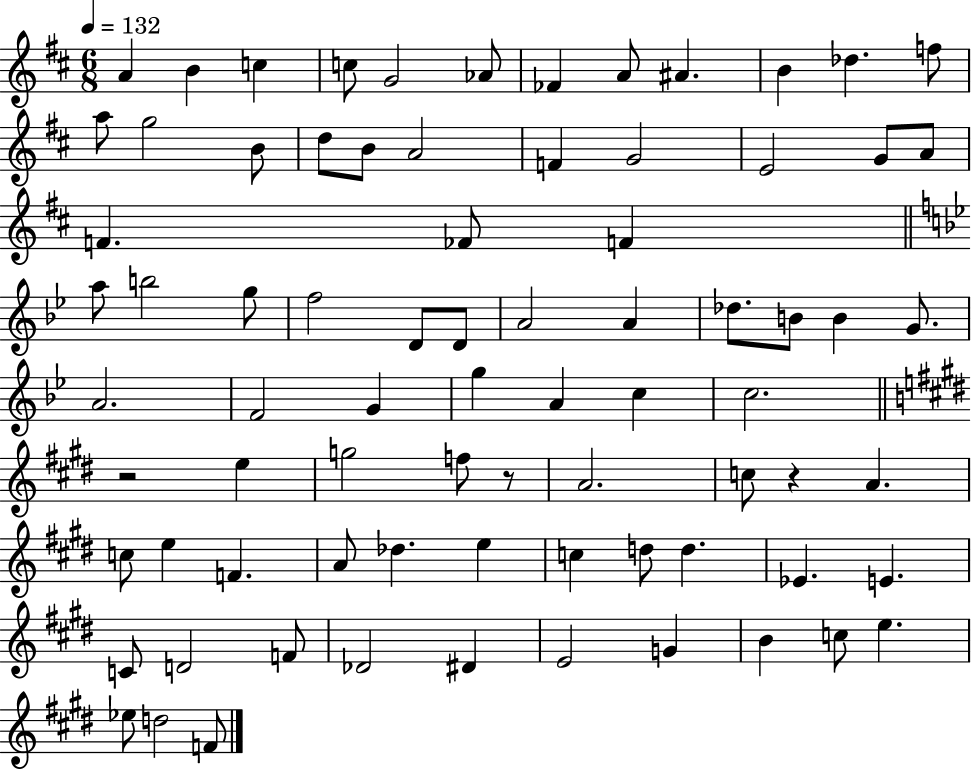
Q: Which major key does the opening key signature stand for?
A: D major